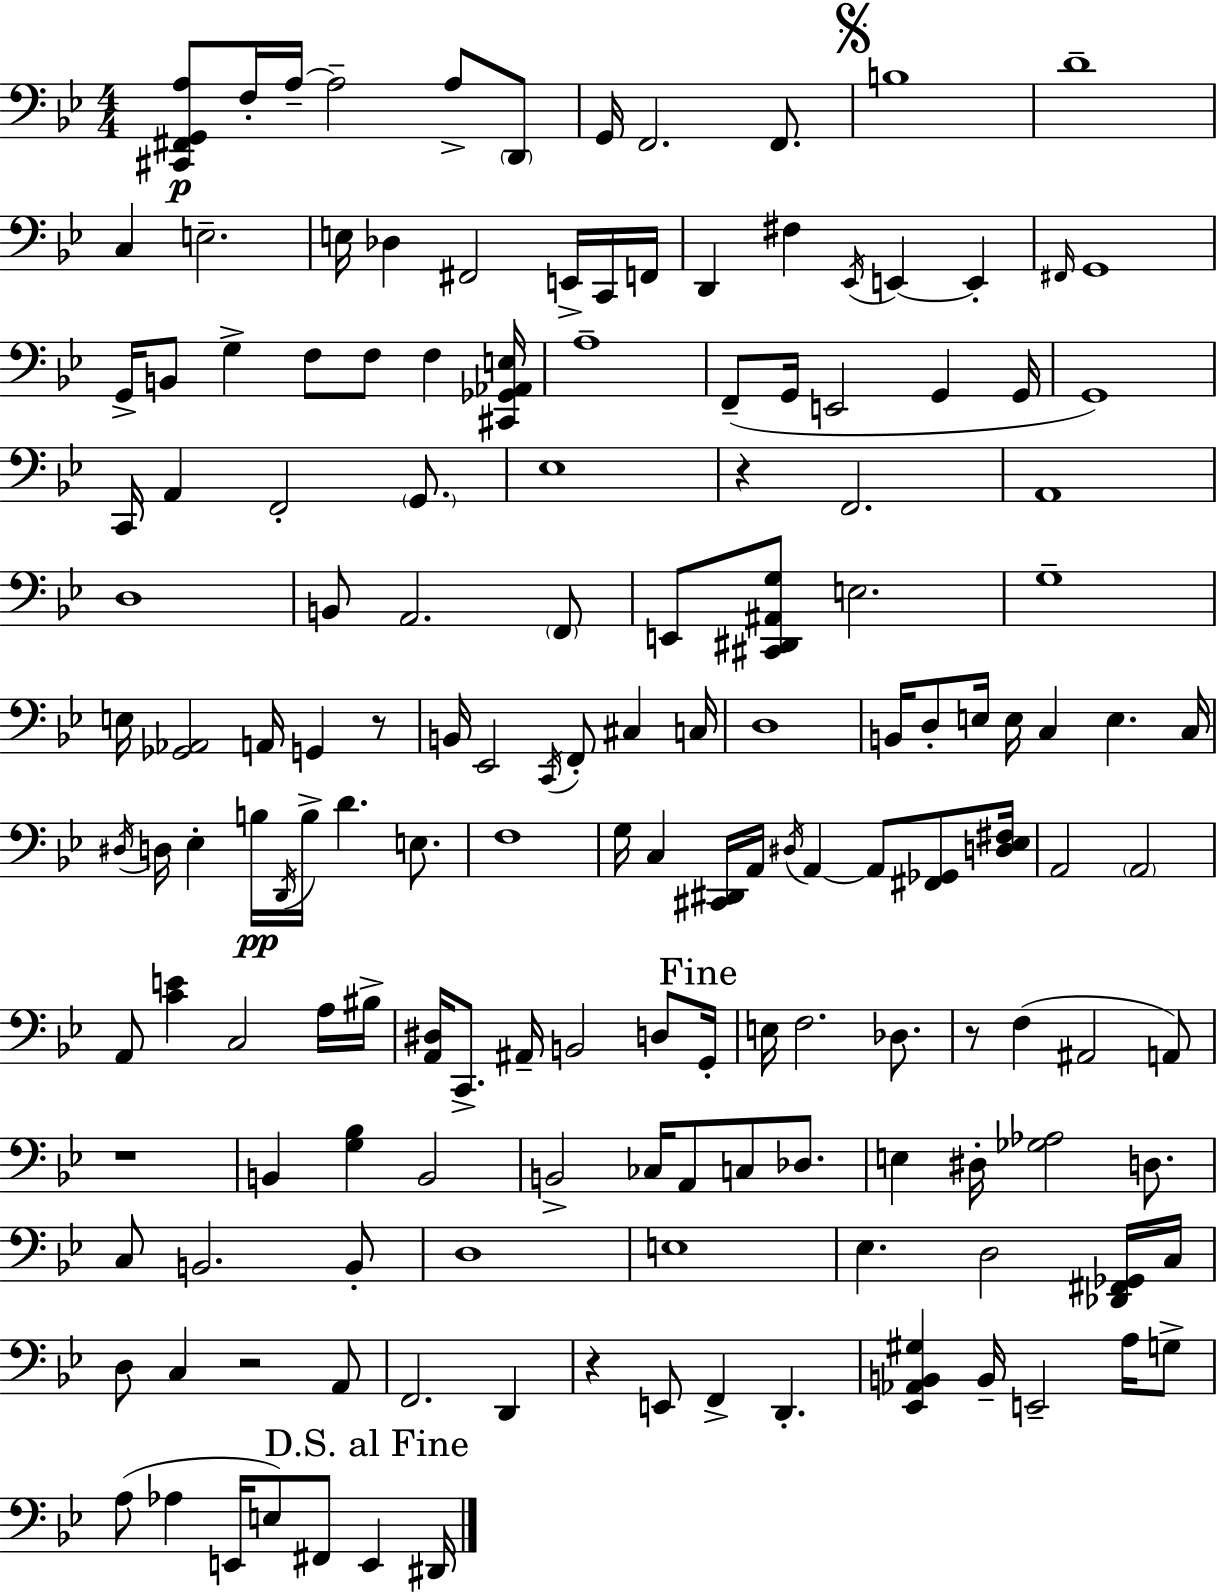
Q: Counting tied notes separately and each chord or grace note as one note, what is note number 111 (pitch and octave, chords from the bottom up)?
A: B2